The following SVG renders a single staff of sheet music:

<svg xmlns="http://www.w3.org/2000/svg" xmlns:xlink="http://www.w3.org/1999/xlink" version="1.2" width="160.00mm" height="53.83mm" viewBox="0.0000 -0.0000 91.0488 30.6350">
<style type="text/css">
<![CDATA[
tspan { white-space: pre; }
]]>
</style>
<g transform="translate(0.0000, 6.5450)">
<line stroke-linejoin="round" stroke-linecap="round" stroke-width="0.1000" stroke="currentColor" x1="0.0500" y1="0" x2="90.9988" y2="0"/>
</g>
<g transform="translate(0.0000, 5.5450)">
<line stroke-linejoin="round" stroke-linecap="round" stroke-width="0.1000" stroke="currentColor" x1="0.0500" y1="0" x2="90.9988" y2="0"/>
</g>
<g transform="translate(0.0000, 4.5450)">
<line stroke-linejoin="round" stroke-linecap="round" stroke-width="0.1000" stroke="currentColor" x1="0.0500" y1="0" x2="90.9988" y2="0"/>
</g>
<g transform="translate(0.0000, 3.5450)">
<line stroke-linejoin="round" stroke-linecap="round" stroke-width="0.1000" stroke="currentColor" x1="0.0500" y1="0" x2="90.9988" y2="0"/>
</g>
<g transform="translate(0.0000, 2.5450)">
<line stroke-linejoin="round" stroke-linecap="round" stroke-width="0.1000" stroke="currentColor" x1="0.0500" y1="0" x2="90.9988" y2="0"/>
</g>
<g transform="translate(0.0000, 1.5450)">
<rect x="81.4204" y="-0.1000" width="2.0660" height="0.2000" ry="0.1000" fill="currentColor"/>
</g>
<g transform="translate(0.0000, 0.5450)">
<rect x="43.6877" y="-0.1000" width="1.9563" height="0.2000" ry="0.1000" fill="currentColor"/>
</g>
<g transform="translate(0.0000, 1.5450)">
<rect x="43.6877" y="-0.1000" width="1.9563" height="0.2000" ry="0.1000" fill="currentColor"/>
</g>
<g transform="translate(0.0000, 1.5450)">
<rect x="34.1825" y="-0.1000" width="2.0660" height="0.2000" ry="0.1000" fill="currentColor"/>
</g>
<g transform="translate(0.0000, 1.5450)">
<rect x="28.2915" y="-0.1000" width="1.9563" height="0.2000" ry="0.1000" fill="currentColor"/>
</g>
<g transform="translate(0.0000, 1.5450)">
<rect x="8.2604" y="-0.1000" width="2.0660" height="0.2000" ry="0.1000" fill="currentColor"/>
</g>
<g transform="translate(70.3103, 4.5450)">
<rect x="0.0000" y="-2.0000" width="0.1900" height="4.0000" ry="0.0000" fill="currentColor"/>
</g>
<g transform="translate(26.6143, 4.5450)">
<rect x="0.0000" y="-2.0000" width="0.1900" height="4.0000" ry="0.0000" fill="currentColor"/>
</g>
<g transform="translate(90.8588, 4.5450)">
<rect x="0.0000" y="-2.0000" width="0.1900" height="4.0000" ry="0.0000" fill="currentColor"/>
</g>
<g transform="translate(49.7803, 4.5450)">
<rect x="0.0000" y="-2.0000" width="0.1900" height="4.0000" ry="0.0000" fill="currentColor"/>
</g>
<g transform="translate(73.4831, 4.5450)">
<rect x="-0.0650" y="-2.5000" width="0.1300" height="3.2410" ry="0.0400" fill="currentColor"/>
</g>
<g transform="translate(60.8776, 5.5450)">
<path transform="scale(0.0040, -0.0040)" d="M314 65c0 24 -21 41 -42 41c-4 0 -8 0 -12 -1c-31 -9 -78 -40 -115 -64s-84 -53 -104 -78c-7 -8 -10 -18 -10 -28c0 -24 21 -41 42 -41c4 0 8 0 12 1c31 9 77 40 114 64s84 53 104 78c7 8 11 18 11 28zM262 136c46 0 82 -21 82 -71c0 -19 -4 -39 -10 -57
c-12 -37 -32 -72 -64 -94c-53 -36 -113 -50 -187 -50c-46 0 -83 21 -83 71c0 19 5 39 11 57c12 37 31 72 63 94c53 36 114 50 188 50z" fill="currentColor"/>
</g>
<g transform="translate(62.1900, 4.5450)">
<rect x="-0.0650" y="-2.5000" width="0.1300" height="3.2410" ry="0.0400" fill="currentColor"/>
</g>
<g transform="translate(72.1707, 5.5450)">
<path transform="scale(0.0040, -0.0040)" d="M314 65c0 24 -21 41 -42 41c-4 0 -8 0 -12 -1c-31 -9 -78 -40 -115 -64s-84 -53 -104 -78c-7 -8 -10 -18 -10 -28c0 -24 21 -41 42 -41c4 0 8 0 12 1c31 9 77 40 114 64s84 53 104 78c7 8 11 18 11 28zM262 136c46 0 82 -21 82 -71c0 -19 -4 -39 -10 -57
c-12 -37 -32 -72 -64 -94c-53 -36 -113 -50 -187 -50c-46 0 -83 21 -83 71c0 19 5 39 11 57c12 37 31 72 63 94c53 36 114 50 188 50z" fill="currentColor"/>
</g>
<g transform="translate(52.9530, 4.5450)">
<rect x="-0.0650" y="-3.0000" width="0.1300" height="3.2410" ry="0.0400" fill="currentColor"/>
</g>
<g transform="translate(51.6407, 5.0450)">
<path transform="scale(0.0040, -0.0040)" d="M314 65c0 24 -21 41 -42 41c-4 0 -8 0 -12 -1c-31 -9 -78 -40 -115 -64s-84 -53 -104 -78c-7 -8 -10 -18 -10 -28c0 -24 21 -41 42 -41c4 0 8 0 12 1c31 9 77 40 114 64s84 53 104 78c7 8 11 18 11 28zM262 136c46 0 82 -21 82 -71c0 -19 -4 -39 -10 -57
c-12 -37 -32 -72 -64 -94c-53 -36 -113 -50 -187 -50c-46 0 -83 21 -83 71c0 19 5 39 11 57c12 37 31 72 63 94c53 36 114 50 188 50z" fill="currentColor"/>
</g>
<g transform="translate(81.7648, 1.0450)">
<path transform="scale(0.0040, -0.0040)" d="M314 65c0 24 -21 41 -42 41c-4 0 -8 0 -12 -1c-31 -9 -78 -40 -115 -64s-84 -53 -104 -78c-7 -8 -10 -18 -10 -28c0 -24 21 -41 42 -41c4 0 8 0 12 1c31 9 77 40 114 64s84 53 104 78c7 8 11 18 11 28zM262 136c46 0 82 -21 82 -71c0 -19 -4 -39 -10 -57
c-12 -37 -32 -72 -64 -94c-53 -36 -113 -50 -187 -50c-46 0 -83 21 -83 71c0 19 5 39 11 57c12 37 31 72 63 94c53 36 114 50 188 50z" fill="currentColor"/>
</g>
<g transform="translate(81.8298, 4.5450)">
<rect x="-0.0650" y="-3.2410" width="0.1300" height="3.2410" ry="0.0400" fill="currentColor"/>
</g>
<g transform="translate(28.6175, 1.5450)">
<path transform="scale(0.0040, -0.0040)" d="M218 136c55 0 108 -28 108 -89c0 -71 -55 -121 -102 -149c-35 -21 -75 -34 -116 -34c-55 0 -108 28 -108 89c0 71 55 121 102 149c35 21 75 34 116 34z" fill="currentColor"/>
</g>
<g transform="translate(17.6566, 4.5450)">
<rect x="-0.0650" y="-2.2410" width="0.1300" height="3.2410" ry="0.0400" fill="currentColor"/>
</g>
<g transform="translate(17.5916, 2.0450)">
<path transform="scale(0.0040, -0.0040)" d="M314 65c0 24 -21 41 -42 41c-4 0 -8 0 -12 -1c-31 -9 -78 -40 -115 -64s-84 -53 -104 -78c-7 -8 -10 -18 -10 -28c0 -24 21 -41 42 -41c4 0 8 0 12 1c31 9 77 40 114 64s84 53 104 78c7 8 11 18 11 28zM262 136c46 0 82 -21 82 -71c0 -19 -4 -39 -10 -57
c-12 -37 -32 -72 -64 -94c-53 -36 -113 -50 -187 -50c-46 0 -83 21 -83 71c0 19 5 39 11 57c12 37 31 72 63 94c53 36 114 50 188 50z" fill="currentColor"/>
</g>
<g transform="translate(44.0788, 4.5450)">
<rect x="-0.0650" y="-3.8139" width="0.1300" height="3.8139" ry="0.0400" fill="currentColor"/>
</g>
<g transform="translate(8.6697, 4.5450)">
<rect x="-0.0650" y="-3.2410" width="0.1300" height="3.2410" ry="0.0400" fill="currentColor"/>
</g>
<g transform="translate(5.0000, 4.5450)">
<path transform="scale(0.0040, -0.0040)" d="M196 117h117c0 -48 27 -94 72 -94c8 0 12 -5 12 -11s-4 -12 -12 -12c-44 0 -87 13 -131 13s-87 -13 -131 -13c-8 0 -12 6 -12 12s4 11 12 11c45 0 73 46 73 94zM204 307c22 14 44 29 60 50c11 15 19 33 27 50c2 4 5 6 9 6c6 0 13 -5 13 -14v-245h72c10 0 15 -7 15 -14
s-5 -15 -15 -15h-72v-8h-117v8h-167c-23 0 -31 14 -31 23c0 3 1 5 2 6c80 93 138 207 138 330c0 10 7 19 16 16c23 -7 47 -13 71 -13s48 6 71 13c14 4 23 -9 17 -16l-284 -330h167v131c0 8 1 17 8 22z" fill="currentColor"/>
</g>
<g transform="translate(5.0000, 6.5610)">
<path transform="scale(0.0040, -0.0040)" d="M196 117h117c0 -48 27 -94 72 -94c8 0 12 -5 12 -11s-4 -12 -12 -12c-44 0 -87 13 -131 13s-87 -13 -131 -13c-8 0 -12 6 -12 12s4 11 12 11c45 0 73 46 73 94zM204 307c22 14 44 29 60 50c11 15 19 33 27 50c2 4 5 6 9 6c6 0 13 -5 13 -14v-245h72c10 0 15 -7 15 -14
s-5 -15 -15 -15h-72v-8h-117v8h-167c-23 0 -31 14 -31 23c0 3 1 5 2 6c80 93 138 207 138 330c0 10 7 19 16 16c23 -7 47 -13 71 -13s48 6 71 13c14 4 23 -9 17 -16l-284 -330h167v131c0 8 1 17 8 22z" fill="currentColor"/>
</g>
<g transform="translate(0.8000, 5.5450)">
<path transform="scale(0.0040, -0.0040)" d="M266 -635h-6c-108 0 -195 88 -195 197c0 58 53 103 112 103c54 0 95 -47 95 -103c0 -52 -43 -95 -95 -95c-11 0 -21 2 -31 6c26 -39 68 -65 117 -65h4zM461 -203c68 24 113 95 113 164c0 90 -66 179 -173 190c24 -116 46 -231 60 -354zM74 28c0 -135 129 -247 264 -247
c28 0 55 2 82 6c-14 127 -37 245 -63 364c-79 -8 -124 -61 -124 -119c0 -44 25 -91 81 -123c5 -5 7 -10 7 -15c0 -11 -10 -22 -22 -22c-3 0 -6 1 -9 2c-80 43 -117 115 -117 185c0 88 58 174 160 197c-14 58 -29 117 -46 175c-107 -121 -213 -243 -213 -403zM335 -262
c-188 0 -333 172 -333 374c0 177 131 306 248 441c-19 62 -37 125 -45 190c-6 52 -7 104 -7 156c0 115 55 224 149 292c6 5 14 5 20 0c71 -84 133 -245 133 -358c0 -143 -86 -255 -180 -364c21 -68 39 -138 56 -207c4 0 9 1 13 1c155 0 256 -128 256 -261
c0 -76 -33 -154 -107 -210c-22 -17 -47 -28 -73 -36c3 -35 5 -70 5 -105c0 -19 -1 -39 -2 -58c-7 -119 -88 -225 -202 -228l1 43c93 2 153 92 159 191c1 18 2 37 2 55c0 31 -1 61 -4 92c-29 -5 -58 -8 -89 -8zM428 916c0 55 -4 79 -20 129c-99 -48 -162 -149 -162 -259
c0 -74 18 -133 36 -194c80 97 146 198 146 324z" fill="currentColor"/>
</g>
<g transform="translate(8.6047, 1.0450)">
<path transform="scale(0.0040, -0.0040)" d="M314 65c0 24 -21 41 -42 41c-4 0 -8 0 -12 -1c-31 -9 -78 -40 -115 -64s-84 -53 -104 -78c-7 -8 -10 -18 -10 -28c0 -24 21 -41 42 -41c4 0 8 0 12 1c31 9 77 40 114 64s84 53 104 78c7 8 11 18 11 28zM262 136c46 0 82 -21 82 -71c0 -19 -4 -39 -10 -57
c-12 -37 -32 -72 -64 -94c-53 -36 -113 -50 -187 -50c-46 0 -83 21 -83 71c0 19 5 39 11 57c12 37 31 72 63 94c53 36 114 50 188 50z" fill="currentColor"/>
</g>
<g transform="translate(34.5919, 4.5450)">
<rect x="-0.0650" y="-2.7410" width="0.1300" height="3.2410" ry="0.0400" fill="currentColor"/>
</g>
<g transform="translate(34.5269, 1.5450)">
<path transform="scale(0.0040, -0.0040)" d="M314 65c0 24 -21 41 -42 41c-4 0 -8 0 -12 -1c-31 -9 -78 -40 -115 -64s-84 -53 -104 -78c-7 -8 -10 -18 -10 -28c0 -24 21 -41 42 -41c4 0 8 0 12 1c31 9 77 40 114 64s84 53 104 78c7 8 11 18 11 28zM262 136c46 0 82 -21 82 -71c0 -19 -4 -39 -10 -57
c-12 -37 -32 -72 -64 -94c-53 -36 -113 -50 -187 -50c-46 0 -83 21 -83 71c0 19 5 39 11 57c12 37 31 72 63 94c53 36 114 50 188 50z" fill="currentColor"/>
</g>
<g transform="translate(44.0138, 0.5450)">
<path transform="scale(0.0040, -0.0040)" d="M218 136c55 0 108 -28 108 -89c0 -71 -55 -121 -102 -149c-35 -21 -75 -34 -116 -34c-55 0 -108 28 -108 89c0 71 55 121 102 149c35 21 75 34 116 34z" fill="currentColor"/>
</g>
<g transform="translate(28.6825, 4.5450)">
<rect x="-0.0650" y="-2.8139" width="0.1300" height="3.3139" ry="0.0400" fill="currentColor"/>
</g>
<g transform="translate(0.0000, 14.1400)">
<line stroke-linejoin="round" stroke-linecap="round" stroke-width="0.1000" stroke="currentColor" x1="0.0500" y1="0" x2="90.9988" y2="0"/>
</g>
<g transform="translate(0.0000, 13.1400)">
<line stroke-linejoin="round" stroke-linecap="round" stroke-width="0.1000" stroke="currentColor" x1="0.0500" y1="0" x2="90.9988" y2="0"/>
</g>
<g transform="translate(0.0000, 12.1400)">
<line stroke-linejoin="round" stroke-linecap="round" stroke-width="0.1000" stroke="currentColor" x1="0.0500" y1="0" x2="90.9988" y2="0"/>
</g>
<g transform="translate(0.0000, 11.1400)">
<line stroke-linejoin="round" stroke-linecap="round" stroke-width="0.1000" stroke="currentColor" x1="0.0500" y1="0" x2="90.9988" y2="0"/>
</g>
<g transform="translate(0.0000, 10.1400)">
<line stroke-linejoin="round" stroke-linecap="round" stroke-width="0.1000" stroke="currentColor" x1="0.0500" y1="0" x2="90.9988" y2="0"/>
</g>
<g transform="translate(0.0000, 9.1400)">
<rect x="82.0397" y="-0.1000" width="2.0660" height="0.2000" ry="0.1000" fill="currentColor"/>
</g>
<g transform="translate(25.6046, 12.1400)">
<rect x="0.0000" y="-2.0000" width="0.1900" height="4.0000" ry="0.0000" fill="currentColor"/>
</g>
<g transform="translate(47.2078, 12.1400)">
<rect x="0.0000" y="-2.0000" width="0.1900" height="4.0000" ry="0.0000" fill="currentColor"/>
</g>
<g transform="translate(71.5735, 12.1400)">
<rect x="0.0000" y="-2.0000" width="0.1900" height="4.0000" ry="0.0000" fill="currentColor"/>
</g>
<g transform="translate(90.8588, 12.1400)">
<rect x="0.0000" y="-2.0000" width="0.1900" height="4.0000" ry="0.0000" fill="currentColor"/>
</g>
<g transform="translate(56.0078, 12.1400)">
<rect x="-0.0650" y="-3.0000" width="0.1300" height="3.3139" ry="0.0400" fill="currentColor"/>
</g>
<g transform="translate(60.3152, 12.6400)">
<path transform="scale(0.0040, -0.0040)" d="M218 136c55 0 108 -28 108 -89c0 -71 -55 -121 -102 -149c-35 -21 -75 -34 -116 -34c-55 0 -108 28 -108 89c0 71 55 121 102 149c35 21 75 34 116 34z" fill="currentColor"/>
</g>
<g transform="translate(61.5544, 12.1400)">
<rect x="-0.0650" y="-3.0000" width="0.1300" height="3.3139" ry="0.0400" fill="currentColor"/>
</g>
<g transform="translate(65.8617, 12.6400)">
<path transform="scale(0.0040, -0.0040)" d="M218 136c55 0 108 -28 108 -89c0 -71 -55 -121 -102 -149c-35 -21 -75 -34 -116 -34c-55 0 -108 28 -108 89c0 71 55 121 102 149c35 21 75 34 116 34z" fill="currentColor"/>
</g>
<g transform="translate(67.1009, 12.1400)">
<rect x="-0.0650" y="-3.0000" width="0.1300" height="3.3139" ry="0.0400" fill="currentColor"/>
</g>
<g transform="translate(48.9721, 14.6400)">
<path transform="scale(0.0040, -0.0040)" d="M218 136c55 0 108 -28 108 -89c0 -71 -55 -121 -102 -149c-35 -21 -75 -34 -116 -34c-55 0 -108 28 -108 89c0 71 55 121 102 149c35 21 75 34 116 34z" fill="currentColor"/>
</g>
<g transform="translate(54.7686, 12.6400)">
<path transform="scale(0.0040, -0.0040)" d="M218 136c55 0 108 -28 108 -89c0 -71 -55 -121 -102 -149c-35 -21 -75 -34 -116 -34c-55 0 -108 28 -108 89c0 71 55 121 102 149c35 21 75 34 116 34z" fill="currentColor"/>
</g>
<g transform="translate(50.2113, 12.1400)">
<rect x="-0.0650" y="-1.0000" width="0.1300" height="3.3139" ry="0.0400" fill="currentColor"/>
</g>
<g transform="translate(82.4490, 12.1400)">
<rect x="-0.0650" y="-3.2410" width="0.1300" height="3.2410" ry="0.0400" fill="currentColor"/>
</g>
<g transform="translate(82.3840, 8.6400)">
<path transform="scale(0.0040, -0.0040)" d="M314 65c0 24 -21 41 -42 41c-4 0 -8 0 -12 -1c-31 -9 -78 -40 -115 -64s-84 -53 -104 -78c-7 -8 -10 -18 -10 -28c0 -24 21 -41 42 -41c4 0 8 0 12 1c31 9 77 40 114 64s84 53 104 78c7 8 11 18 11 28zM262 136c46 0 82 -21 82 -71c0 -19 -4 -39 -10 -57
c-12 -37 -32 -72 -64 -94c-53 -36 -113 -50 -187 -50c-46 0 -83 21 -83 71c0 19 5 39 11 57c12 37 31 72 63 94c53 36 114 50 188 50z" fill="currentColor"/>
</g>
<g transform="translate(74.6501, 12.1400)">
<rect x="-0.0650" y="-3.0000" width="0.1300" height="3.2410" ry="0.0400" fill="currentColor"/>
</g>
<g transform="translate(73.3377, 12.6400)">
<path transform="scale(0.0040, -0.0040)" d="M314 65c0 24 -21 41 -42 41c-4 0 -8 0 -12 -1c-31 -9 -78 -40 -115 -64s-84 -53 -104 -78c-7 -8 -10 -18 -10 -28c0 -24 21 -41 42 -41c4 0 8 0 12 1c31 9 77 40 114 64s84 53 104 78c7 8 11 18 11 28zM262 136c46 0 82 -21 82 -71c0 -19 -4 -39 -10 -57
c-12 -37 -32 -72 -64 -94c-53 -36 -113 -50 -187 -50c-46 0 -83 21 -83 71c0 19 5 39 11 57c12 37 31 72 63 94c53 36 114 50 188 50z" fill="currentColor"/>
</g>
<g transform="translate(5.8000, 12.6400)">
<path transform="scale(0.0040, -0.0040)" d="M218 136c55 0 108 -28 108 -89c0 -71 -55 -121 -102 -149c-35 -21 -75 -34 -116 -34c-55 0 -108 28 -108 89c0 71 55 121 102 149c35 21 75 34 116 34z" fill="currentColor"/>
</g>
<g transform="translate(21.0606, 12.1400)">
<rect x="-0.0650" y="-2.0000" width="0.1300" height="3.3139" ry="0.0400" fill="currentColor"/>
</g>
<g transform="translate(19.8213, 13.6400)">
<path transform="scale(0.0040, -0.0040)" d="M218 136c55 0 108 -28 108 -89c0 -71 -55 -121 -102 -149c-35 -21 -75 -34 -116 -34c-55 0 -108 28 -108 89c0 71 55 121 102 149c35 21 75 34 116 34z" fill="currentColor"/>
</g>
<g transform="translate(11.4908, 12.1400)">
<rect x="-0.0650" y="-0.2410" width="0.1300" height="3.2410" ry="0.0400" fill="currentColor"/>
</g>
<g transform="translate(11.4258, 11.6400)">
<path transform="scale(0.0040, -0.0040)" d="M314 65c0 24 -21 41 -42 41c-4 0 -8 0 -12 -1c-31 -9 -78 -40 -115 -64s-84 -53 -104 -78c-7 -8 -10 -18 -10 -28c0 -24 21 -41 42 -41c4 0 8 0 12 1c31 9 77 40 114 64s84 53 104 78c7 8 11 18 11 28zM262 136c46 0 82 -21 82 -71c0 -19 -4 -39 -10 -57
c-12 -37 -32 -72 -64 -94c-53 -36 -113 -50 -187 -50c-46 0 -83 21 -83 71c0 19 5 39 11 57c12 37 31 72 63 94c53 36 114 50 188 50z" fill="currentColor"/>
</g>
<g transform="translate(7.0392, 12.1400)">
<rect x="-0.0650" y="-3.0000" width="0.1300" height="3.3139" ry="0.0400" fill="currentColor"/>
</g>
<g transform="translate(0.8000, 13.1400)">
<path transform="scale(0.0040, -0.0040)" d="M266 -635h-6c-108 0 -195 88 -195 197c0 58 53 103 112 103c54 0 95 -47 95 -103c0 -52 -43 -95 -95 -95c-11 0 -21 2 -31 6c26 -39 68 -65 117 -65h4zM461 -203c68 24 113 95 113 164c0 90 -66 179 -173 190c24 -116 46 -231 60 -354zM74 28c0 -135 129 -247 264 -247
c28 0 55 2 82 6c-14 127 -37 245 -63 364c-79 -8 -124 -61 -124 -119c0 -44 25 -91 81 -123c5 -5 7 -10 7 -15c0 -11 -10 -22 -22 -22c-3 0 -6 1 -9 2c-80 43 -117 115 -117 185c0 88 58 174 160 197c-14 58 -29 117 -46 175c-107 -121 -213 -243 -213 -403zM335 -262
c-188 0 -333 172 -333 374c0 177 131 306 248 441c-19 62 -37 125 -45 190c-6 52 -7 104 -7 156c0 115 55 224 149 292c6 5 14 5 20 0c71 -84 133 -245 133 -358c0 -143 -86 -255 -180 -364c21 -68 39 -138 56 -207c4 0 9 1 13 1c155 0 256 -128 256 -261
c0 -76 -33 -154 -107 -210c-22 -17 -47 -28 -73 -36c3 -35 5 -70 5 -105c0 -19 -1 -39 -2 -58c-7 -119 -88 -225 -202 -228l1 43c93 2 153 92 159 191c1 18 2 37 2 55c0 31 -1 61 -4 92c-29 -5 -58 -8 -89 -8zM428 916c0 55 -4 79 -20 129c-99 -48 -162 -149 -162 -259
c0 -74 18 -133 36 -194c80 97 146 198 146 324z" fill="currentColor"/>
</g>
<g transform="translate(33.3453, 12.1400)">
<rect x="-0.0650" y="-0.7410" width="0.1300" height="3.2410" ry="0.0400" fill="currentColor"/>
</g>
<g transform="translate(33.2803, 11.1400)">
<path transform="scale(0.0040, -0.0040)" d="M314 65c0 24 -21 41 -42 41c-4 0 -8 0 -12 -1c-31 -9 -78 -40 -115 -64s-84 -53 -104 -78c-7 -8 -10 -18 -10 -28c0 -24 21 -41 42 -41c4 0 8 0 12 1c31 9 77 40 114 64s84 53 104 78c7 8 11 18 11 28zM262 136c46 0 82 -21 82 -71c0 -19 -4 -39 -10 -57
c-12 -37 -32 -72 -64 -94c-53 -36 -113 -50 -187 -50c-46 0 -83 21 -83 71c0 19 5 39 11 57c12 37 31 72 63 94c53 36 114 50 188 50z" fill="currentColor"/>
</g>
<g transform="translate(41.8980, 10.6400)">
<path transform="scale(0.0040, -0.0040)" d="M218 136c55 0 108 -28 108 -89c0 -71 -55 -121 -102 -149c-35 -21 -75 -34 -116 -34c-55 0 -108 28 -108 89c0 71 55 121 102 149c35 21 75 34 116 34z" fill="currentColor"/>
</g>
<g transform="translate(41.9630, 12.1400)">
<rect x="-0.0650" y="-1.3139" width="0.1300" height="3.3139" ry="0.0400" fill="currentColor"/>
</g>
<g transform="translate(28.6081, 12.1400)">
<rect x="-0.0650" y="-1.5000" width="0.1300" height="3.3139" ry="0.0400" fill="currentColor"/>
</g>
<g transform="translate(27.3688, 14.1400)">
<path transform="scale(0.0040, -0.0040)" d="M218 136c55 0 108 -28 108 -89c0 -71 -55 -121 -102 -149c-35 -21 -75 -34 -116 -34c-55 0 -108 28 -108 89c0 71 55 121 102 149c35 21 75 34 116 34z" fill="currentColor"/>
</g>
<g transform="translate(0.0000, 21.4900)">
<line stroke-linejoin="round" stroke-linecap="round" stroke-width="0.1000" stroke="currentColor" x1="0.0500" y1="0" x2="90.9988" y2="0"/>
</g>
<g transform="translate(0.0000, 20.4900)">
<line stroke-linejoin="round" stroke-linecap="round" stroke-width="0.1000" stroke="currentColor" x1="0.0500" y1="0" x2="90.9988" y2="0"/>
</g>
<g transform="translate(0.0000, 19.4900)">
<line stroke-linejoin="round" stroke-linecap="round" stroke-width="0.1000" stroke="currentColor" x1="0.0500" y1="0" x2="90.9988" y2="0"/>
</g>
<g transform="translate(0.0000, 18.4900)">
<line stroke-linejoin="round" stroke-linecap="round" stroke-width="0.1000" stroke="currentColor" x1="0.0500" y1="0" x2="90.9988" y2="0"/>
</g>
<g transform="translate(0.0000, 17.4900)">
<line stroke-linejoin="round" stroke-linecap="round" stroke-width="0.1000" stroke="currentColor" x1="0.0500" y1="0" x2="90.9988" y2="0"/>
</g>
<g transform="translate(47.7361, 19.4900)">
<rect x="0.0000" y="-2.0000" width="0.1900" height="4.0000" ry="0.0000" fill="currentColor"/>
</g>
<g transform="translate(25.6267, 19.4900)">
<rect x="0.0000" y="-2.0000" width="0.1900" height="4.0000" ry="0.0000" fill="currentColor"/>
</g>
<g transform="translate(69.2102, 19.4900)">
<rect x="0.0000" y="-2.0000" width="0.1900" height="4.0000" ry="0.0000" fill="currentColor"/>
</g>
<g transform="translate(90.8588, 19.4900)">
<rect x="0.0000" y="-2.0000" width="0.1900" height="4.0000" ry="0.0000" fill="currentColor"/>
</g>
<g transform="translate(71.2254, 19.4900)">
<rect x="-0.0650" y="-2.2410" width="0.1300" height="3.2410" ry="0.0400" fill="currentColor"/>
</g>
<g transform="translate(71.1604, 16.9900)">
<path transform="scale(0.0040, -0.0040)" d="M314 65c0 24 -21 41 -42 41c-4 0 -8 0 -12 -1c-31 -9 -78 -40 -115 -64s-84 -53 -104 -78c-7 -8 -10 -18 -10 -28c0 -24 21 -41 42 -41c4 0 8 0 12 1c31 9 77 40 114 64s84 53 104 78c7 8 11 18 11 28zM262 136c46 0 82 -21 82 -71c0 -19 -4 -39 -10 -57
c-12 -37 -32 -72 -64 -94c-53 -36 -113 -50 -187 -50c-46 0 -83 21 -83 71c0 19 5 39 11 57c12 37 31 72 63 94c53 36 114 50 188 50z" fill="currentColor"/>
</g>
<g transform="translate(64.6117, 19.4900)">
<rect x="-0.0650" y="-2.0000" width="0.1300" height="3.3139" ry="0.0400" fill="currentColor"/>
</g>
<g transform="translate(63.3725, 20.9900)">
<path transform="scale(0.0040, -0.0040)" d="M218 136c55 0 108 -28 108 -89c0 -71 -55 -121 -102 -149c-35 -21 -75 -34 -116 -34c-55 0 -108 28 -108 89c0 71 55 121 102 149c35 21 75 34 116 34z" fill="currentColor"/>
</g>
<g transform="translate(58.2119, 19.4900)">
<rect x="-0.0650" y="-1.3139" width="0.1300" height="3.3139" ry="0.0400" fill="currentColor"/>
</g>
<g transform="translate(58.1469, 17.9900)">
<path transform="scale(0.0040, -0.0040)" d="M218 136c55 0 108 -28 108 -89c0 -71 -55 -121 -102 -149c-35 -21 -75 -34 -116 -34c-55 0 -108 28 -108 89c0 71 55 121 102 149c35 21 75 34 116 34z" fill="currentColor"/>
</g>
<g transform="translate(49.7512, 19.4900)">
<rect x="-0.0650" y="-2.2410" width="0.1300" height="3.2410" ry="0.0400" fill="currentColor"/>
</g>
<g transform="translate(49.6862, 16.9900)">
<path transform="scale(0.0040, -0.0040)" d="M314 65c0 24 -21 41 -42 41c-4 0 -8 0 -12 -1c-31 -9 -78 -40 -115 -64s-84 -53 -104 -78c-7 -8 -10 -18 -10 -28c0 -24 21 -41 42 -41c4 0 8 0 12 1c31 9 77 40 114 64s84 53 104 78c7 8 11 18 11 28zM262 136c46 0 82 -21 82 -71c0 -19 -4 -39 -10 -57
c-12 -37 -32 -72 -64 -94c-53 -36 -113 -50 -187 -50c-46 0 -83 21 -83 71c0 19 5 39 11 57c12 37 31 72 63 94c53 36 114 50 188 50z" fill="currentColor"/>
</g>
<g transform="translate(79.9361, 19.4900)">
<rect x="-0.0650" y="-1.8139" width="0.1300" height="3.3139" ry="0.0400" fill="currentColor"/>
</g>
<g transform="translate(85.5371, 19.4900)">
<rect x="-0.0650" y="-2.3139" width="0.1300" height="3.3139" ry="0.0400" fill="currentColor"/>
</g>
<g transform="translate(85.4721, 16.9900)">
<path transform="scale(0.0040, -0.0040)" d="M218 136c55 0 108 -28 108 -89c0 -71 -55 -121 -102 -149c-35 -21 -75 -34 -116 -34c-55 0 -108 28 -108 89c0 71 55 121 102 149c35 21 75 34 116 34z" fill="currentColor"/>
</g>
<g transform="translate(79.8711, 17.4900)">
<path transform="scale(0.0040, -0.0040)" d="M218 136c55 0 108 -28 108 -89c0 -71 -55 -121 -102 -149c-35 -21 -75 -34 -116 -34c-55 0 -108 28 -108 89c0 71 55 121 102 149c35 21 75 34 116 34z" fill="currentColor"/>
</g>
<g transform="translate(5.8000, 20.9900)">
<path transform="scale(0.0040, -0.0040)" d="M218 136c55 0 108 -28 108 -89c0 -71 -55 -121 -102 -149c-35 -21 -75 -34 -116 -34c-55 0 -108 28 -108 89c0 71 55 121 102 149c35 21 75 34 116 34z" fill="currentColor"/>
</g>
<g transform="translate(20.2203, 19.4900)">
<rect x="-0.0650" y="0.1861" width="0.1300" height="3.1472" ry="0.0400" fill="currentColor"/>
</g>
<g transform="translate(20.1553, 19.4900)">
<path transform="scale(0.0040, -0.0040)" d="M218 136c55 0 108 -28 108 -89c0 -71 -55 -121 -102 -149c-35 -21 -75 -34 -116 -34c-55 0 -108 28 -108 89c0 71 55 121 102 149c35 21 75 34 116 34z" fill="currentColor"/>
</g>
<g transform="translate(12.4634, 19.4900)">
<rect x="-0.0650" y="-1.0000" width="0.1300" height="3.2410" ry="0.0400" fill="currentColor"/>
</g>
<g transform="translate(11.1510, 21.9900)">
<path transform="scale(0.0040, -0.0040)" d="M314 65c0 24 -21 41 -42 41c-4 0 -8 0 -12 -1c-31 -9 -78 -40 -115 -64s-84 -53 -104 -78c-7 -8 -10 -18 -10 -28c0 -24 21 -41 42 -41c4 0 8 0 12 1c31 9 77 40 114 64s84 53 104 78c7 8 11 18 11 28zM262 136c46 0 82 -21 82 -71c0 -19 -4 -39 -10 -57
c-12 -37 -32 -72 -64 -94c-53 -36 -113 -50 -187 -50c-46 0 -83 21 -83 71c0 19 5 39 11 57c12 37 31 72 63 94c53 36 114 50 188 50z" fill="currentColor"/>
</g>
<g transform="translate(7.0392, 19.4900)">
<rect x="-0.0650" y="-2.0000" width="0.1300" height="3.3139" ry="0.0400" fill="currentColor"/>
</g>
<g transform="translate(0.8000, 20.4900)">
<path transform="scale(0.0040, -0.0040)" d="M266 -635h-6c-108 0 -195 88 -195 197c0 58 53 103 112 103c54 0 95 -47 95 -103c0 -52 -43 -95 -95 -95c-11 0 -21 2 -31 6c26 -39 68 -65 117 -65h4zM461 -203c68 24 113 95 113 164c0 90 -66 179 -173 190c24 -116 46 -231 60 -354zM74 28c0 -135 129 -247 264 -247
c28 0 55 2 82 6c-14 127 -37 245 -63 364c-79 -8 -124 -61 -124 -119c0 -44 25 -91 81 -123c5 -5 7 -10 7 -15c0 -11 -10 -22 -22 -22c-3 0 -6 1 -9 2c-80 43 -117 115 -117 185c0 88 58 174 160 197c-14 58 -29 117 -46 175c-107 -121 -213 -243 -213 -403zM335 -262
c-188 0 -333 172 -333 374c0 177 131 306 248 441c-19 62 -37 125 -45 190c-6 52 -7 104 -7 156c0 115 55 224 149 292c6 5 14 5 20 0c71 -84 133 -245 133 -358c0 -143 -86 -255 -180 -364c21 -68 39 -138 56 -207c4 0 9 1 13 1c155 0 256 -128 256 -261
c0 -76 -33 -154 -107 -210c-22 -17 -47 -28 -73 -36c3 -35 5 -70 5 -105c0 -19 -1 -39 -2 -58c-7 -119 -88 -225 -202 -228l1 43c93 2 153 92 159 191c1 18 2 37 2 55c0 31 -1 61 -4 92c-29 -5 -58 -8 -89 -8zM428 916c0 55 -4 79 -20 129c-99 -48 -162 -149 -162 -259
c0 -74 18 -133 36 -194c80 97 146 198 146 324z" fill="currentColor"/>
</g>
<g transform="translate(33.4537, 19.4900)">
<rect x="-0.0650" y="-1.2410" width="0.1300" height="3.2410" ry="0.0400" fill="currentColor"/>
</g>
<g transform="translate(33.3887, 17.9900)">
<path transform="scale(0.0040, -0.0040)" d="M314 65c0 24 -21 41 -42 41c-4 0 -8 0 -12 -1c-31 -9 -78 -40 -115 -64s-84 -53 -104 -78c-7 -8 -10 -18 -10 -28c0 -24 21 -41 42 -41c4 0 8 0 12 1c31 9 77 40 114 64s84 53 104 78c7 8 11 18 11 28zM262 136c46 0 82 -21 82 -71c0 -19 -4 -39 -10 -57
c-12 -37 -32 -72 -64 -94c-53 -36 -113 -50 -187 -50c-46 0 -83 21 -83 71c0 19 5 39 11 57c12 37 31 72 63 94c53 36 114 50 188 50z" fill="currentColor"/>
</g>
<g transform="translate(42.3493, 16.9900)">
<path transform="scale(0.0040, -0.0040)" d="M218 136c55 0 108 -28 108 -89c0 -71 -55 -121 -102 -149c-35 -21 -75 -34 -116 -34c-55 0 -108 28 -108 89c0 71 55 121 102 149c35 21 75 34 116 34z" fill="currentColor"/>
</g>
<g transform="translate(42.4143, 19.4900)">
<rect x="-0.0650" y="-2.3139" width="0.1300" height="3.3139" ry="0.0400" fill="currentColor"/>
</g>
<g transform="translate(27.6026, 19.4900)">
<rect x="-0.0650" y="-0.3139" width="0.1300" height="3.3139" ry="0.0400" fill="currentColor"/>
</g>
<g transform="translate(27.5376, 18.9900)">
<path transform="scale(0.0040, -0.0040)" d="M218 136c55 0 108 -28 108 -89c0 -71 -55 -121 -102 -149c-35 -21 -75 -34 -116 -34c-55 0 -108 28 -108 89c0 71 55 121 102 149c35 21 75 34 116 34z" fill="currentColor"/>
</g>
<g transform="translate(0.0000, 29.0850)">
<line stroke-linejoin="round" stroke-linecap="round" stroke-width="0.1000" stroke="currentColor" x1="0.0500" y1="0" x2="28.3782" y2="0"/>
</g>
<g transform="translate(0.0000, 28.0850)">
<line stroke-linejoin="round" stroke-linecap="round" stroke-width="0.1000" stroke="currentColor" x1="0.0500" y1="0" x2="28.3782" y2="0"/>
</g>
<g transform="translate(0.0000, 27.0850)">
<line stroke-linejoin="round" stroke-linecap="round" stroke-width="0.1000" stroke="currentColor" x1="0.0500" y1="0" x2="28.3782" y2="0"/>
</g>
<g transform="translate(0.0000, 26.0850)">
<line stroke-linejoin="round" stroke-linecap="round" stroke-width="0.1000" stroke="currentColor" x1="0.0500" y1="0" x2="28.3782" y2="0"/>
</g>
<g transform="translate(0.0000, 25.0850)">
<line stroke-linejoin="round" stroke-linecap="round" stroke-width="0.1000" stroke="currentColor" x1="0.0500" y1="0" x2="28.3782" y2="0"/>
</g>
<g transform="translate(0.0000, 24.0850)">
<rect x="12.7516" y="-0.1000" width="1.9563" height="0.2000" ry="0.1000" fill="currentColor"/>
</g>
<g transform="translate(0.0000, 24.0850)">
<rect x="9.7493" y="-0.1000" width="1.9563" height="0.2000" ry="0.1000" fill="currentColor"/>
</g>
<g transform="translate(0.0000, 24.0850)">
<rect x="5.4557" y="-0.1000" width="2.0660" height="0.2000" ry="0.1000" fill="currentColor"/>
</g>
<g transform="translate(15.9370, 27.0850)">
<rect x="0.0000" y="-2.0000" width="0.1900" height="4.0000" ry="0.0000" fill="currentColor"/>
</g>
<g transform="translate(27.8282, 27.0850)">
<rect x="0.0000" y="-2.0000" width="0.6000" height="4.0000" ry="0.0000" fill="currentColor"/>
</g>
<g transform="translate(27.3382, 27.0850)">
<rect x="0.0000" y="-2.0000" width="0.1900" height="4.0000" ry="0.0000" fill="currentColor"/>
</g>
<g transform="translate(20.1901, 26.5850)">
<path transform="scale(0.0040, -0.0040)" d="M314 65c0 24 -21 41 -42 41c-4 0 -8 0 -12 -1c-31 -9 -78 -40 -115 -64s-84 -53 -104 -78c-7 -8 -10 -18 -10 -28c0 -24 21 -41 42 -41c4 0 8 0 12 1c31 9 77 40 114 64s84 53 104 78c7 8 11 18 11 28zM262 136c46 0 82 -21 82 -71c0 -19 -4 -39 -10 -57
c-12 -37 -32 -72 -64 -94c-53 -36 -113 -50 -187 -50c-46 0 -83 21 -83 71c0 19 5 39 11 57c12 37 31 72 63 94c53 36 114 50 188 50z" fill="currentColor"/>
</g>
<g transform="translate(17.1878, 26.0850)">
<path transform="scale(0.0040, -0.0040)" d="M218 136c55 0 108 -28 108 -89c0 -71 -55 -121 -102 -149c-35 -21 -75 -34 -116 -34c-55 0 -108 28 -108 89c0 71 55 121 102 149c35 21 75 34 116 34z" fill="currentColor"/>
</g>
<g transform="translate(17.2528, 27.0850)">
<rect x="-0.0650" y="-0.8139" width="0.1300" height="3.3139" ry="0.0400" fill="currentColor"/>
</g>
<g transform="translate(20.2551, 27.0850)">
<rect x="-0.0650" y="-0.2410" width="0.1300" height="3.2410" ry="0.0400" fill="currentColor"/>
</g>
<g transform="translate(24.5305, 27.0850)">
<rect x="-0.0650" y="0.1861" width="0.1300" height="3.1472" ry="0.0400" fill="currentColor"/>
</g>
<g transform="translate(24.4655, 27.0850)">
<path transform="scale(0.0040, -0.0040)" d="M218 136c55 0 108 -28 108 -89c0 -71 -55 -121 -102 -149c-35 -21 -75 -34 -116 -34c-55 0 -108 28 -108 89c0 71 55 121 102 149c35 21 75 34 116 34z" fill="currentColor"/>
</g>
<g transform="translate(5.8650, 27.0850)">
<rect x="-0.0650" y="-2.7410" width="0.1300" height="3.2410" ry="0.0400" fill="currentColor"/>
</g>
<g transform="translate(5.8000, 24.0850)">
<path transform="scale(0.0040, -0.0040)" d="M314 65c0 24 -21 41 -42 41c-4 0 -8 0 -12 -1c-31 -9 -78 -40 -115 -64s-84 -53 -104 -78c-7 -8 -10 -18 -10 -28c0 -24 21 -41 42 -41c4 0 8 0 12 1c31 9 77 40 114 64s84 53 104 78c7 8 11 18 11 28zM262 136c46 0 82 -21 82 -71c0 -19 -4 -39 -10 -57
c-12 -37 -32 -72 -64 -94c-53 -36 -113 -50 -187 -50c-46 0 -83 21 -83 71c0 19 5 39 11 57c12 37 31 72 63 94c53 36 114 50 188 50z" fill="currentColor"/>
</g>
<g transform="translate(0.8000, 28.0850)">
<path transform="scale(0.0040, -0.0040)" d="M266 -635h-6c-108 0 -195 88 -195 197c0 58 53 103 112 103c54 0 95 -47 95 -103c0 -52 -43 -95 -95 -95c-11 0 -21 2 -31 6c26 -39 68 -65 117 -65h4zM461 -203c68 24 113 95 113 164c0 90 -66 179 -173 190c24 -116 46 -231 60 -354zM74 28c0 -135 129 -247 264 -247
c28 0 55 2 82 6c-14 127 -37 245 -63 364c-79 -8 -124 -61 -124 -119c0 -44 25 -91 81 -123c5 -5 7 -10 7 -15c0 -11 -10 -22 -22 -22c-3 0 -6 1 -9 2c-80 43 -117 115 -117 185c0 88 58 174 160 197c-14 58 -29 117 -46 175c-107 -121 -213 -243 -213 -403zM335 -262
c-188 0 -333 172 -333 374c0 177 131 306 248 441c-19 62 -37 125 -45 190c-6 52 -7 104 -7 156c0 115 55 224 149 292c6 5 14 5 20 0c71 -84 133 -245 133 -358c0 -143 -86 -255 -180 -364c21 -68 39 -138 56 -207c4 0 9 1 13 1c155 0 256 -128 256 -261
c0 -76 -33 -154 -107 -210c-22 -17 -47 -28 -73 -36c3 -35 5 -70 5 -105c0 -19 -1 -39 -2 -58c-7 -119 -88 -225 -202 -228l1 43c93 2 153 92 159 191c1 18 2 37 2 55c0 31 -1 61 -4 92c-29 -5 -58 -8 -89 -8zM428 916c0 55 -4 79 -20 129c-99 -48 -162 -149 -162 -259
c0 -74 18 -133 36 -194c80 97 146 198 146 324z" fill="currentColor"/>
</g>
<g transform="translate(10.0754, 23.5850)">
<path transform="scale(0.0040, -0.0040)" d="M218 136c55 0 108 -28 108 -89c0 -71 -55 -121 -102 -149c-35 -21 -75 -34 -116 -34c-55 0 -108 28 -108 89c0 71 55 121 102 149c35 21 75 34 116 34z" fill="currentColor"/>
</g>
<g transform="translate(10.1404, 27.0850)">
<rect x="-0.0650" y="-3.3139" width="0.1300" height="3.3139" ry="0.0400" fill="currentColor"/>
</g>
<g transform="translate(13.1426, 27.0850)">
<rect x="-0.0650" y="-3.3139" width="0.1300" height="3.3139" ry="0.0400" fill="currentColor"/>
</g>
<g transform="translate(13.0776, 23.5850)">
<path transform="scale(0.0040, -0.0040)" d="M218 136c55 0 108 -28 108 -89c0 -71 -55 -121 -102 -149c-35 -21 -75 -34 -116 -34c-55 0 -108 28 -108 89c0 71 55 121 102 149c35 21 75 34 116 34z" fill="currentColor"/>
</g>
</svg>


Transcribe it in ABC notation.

X:1
T:
M:4/4
L:1/8
K:C
b4 g4 | a2 a4 c'2 | A4 G4 | G4 b4 |
A2 c4 F2 | E2 d4 e2 | D2 A2 A2 A2 | A4 b4 |
F2 D4 B2 | c2 e4 g2 | g4 e2 F2 | g4 f2 g2 |
a4 b2 b2 | d2 c4 B2 |]